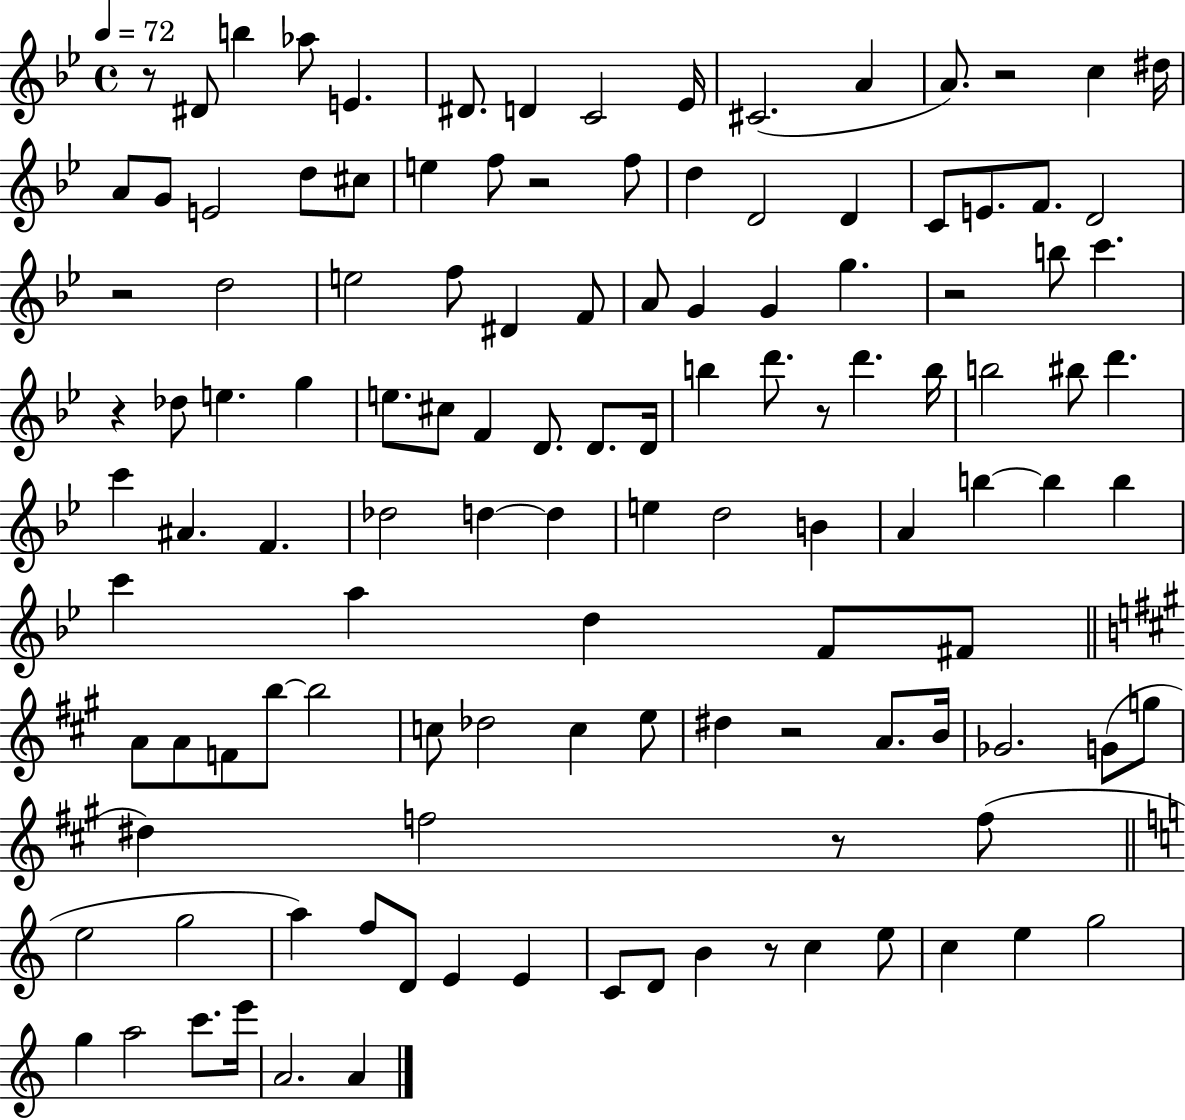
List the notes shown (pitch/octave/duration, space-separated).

R/e D#4/e B5/q Ab5/e E4/q. D#4/e. D4/q C4/h Eb4/s C#4/h. A4/q A4/e. R/h C5/q D#5/s A4/e G4/e E4/h D5/e C#5/e E5/q F5/e R/h F5/e D5/q D4/h D4/q C4/e E4/e. F4/e. D4/h R/h D5/h E5/h F5/e D#4/q F4/e A4/e G4/q G4/q G5/q. R/h B5/e C6/q. R/q Db5/e E5/q. G5/q E5/e. C#5/e F4/q D4/e. D4/e. D4/s B5/q D6/e. R/e D6/q. B5/s B5/h B#5/e D6/q. C6/q A#4/q. F4/q. Db5/h D5/q D5/q E5/q D5/h B4/q A4/q B5/q B5/q B5/q C6/q A5/q D5/q F4/e F#4/e A4/e A4/e F4/e B5/e B5/h C5/e Db5/h C5/q E5/e D#5/q R/h A4/e. B4/s Gb4/h. G4/e G5/e D#5/q F5/h R/e F5/e E5/h G5/h A5/q F5/e D4/e E4/q E4/q C4/e D4/e B4/q R/e C5/q E5/e C5/q E5/q G5/h G5/q A5/h C6/e. E6/s A4/h. A4/q